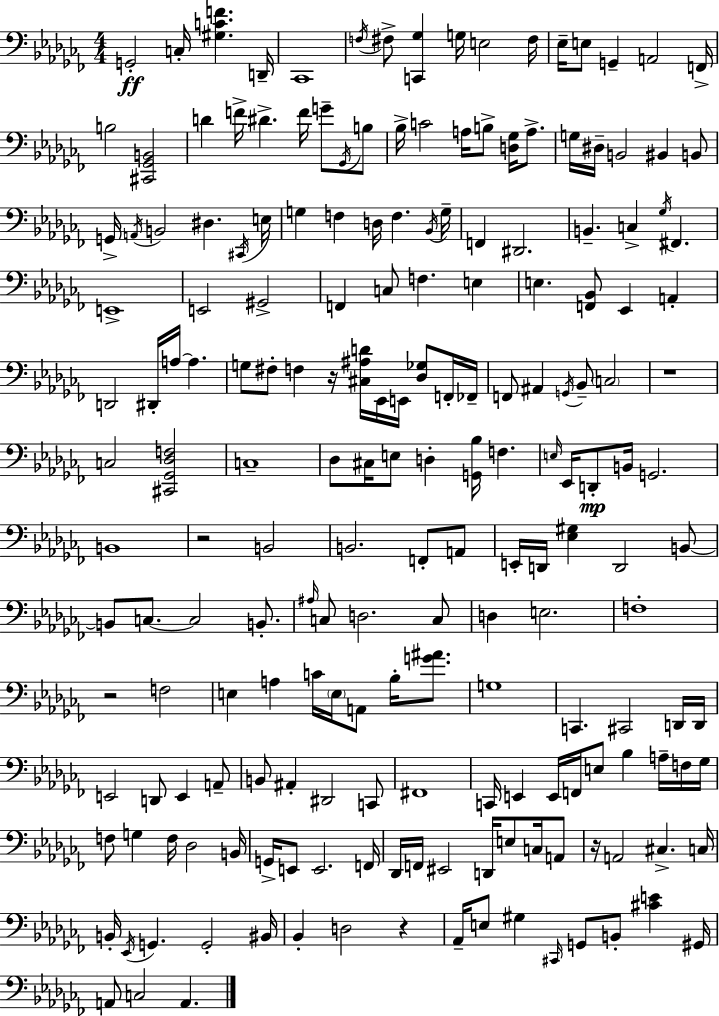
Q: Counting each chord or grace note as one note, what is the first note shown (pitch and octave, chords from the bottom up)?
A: G2